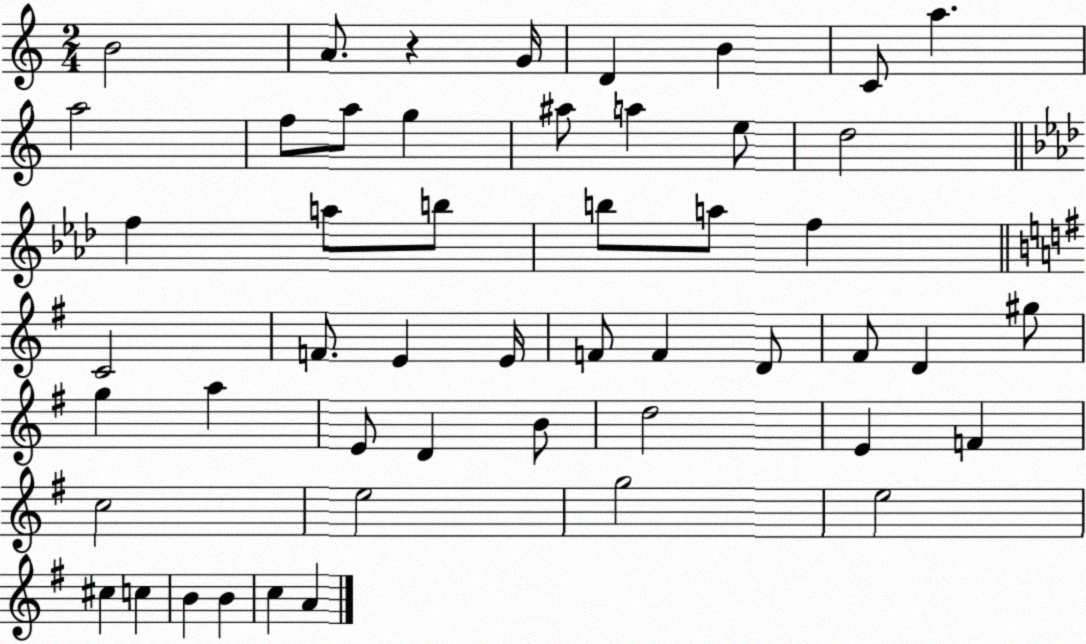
X:1
T:
M:2/4
L:1/8
K:C
B4 | A3/2 z2 G/2 | D2 B2 | C a3 |
a4 | f a g2 | ^a =a2 e | d4 ||
K:Fm
f2 =a =b | =b =a f2 ||
K:Em
C4 | =F3/2 E2 E/2 | =F =F2 D | F D2 ^g |
g2 a2 | E D2 B | d4 | E2 =F2 |
c4 | e4 | g4 | e4 |
^c2 =c2 | B2 B2 | c2 A2 |]